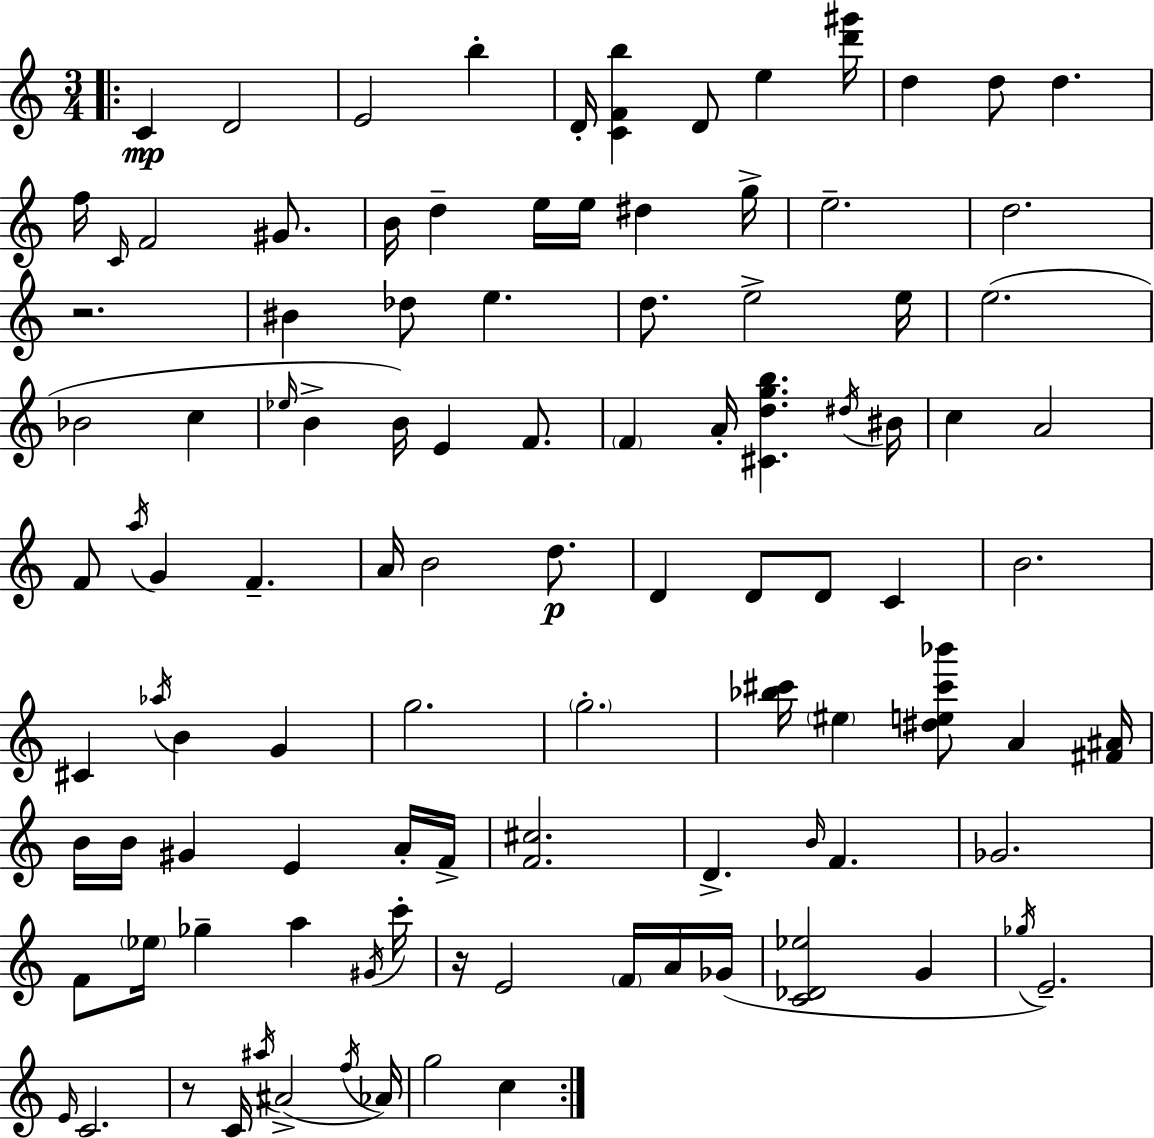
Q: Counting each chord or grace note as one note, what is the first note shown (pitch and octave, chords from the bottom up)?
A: C4